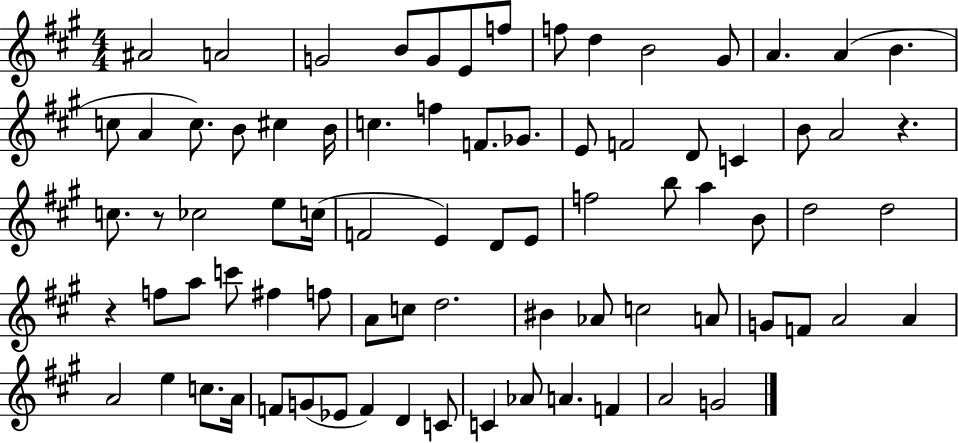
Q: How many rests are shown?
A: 3